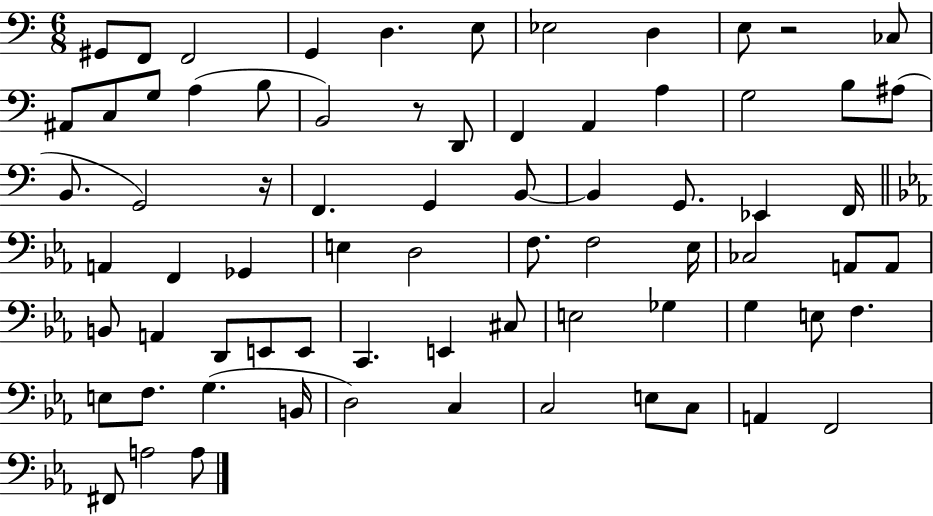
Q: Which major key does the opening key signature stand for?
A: C major